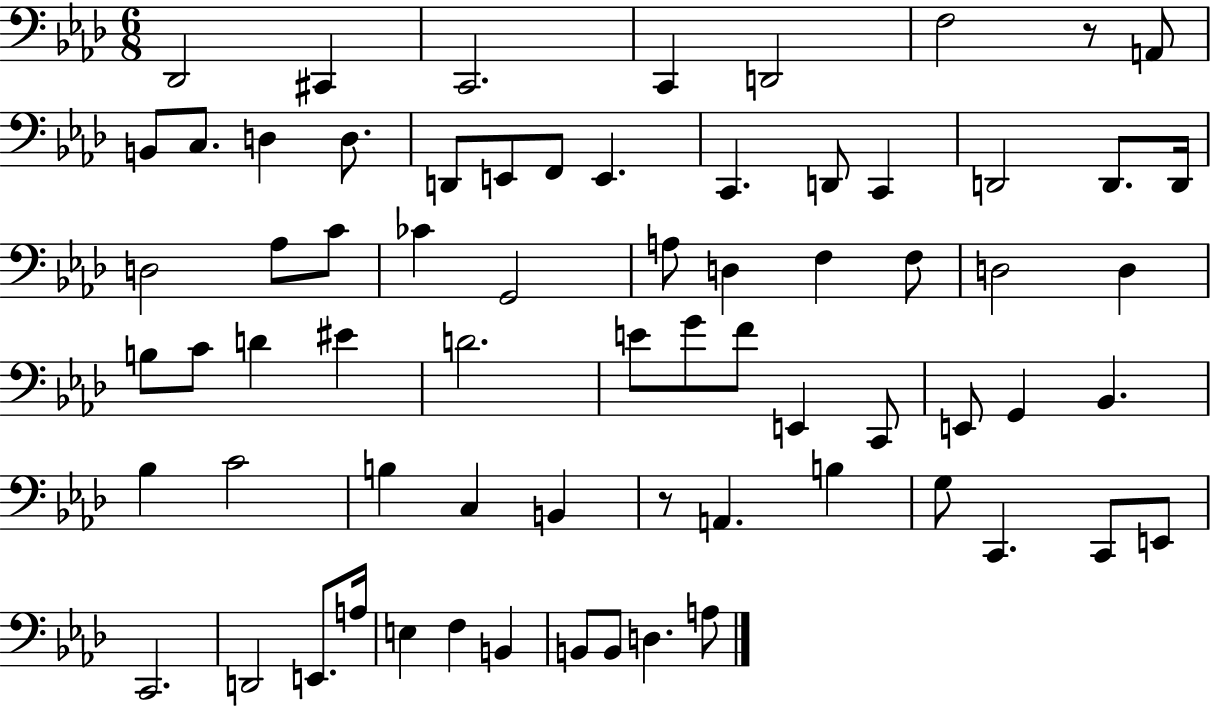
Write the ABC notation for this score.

X:1
T:
M:6/8
L:1/8
K:Ab clef=bass
D,,4 ^C,,2 | C,,6 | C,,2 =D,,4 | F,4 z =A,, |
=B,, C,3/2 =D,2 =D,3/2 | =D,, =E,, F,, =E,,3 | C,,3 =D,, C,,2 | =D,,4 =D,,3/2 =D,,/2 |
=D,4 A, C | _C2 G,,4 | =A, =D,2 F,2 F, | =D,4 =D,2 |
=B, C =D2 ^E2 | =D6 | =E G F =E,,2 C,, | =E,, G,,2 B,,3 |
B,2 C4 | =B,2 C,2 =B,,2 | z =A,,3 =B,2 | G, C,,3 C,, =E,, |
C,,6 | =D,,4 =E,,3/2 =A,/2 | =E,2 F,2 =B,,2 | =B,, =B,, =D,3 =A, |]